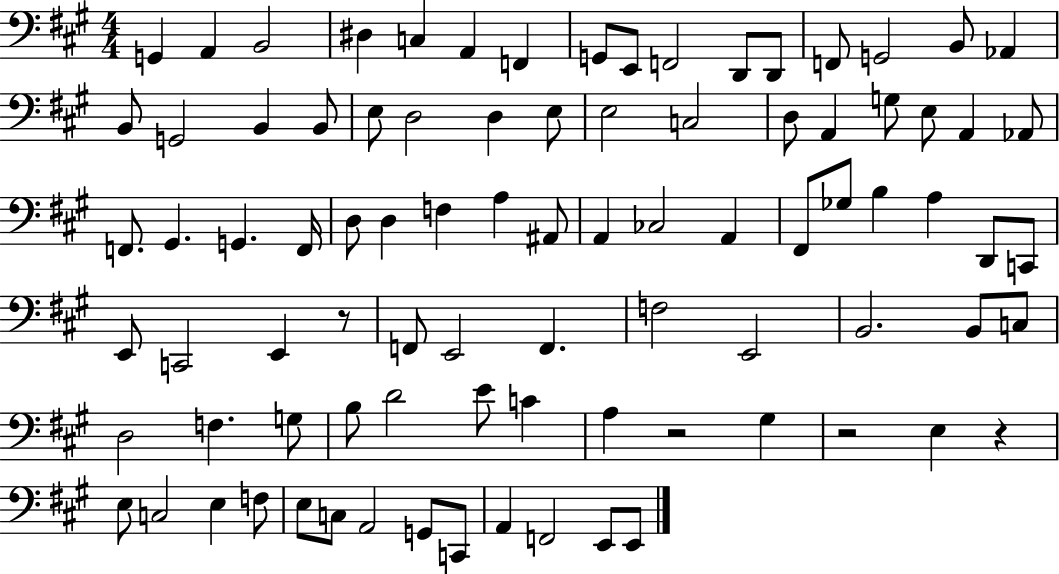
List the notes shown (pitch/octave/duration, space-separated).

G2/q A2/q B2/h D#3/q C3/q A2/q F2/q G2/e E2/e F2/h D2/e D2/e F2/e G2/h B2/e Ab2/q B2/e G2/h B2/q B2/e E3/e D3/h D3/q E3/e E3/h C3/h D3/e A2/q G3/e E3/e A2/q Ab2/e F2/e. G#2/q. G2/q. F2/s D3/e D3/q F3/q A3/q A#2/e A2/q Cb3/h A2/q F#2/e Gb3/e B3/q A3/q D2/e C2/e E2/e C2/h E2/q R/e F2/e E2/h F2/q. F3/h E2/h B2/h. B2/e C3/e D3/h F3/q. G3/e B3/e D4/h E4/e C4/q A3/q R/h G#3/q R/h E3/q R/q E3/e C3/h E3/q F3/e E3/e C3/e A2/h G2/e C2/e A2/q F2/h E2/e E2/e